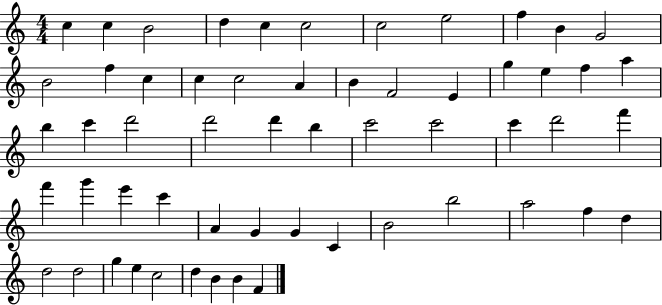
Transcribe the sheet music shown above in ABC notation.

X:1
T:
M:4/4
L:1/8
K:C
c2 c2 B4 | d2 c2 c4 | c4 e4 | f2 B2 G4 |
B4 f2 c2 | c2 c4 A2 | B2 F4 E2 | g2 e2 f2 a2 |
b2 c'2 d'4 | d'4 d'2 b2 | c'4 c'4 | c'2 d'4 f'2 |
f'2 g'2 e'2 c'2 | A2 G2 G2 C2 | B4 b4 | a4 f2 d2 |
d4 d4 | g2 e2 c4 | d2 B2 B2 F2 |]